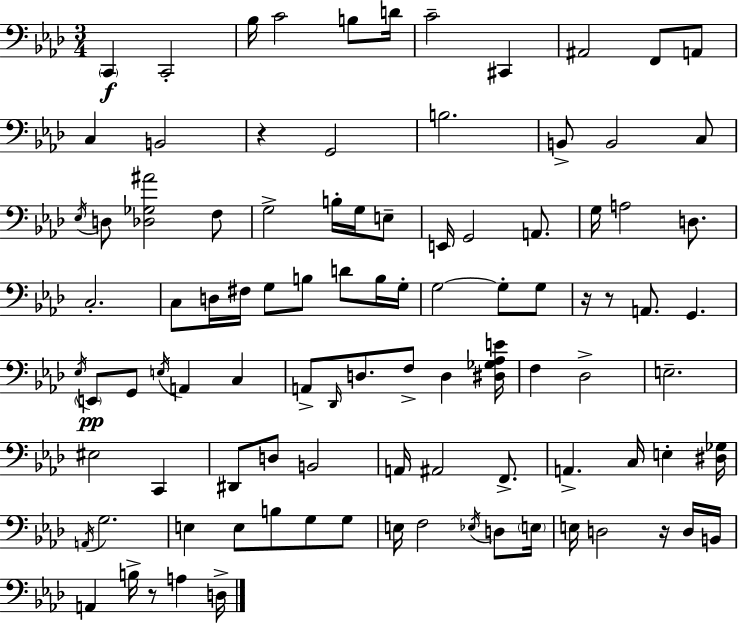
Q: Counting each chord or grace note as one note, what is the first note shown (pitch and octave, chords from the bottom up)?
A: C2